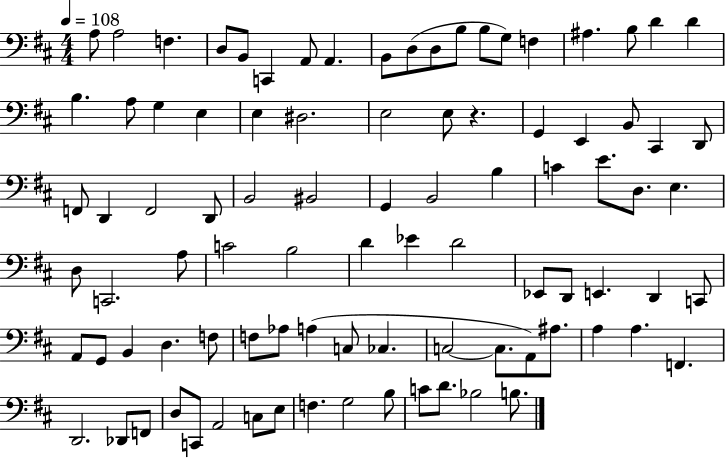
A3/e A3/h F3/q. D3/e B2/e C2/q A2/e A2/q. B2/e D3/e D3/e B3/e B3/e G3/e F3/q A#3/q. B3/e D4/q D4/q B3/q. A3/e G3/q E3/q E3/q D#3/h. E3/h E3/e R/q. G2/q E2/q B2/e C#2/q D2/e F2/e D2/q F2/h D2/e B2/h B#2/h G2/q B2/h B3/q C4/q E4/e. D3/e. E3/q. D3/e C2/h. A3/e C4/h B3/h D4/q Eb4/q D4/h Eb2/e D2/e E2/q. D2/q C2/e A2/e G2/e B2/q D3/q. F3/e F3/e Ab3/e A3/q C3/e Cb3/q. C3/h C3/e. A2/e A#3/e. A3/q A3/q. F2/q. D2/h. Db2/e F2/e D3/e C2/e A2/h C3/e E3/e F3/q. G3/h B3/e C4/e D4/e. Bb3/h B3/e.